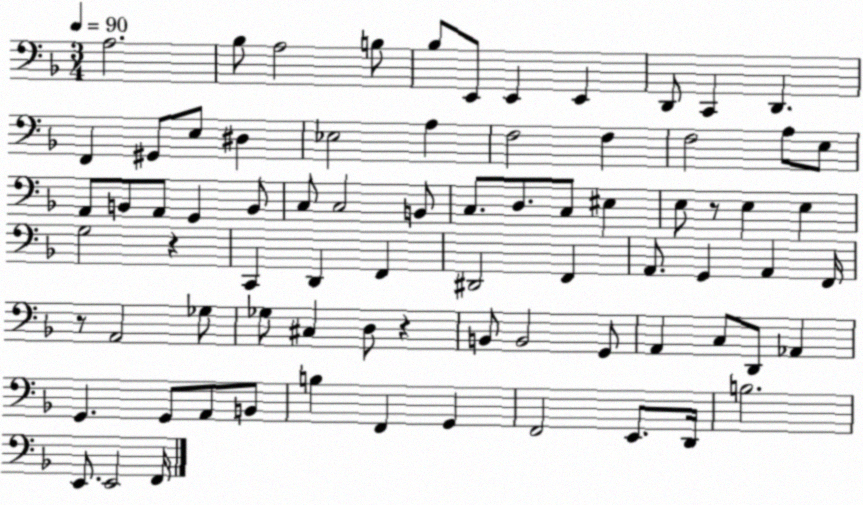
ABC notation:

X:1
T:
M:3/4
L:1/8
Q:1/4=90
K:F clef=bass
A,6 | B, A,4 =B, | B, E,, E,,2 E,,2 | D,, C,,2 D,,3 |
F,,2 ^G,, E, ^D,2 | _E,4 A,2 | F,4 F,2 | F,4 A, E, |
A,, =B,, A,, G,,2 =B,, | C, C,4 =B,, | C,3/2 D,3/2 C, ^E,2 | E, z E,2 E,2 |
G,4 z2 | C,,2 D,,2 F,,2 | ^D,,4 F,,2 | A,,3/2 G,,2 A,,2 F,,/2 |
z A,,4 _G, | _G, ^C,2 D, z2 | =B,, =B,,4 G,, | A,,2 C, D,, _A,,2 |
G,,3 G,, A,, =B,, | =B,2 F,,2 G,,2 | F,,4 E,,3/2 D,,/2 | =B,6 |
E,,3/2 E,,4 F,,/2 |]